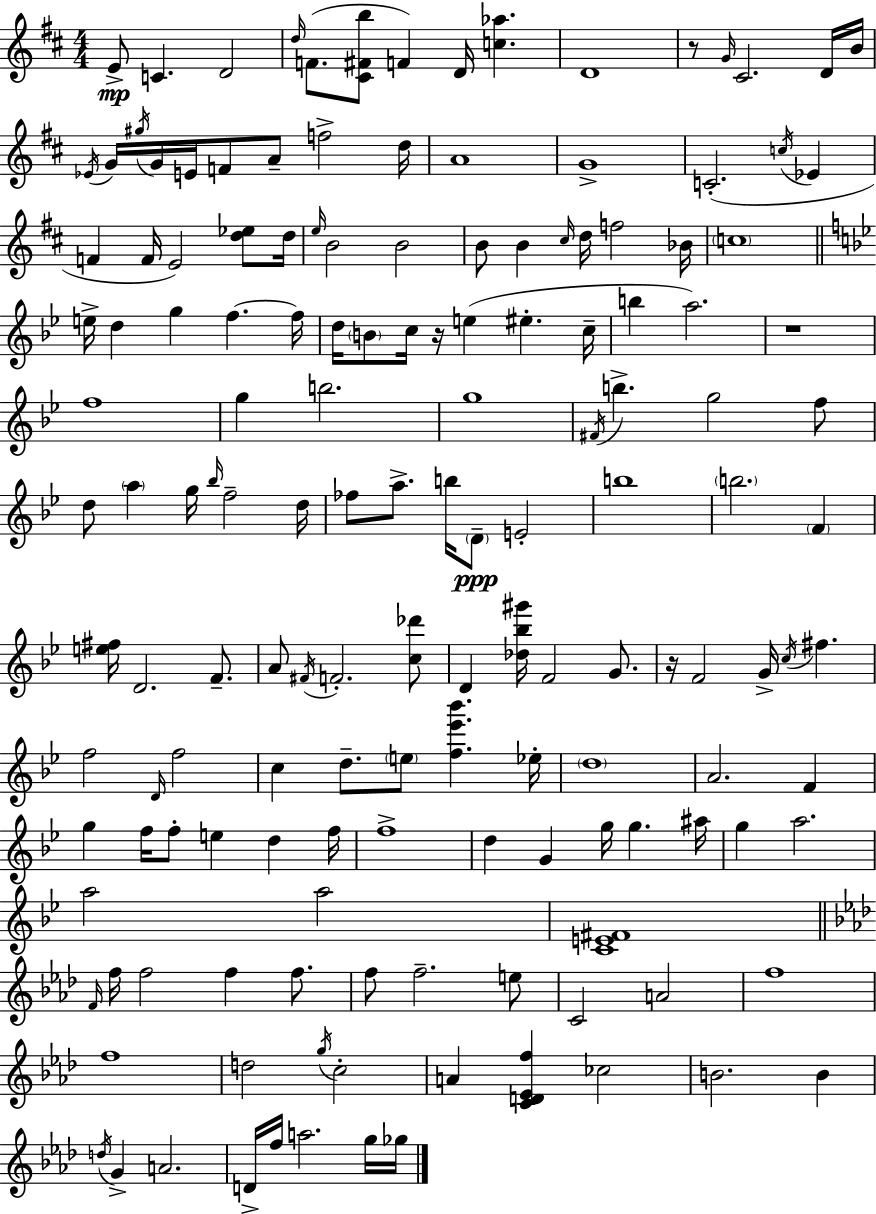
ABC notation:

X:1
T:
M:4/4
L:1/8
K:D
!mp!!accent!E =C3 D4 | {d/2} (=F3/2 [C^Fb] =F2) D/2 [=c_a]3 | D8 | z {G/2} C6 D/2 B/2 |
{/_E/2} G/2 {/^g/2} =G/2 =E/2 =F !tenuto!A !accent!=f4 d/2 | A8 | !accent!G8 | (.=C6 {/=c/2} _E2 |
=F2 =F/2 E4) [d_e] d/2 | {e/2} B4 B4 | B B2 {c/2} d/2 =f4 _B/2 | =c8 ||
K:Gm
!accent!=e/2 d2 g2 f3- f/2 | d/2 =B c/2 z/2 (=e2 .^e3 !tenuto!c/2 | =b2 a6) | z8 |
f8 | g2 =b6 | g8 | {/^F/2} !accent!=b3 g4 =f |
d a2 g/2 {b/2} !tenuto!f4 d/2 | _f !accent!a3/2 =b/2 !ppp!!tenuto!D .=E4 | =b8 | =b6 F2 |
[=e^f]/2 D6 !tenuto!=F3/2 | A {/^F/2} .=F6 [c_d'] | D2 [_db^g']/2 F4 =G3/2 | z/2 F4 !accent!G/2 {/c/2} ^f3 |
f4 {D/2} f4 | c2 !tenuto!d3/2 =e [f_e'b']3 ._e/2 | d8 | A6 F2 |
g2 f/2 .f =e2 d2 f/2 | !accent!f8 | d2 G2 g/2 g3 ^a/2 | g2 a6 |
a4 a4 | [C=E^F]8 ||
K:Fm
{F/2} f/2 f4 f2 f3/2 | f !tenuto!f6 =e | C4 =A4 | f8 |
f8 | =d4 {/g/2} .c4 | =A2 [C=DEf]2 _c4 | =B6 =B2 |
{/=d/2} !accent!G2 =A6 | !accent!=D/2 f/2 =a6 g/2 _g/2 |]